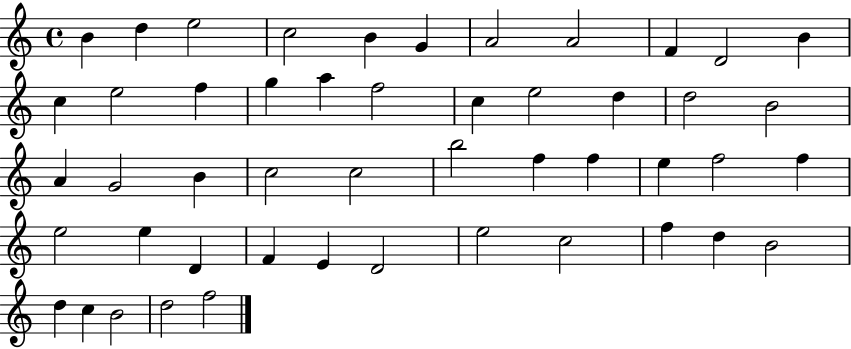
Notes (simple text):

B4/q D5/q E5/h C5/h B4/q G4/q A4/h A4/h F4/q D4/h B4/q C5/q E5/h F5/q G5/q A5/q F5/h C5/q E5/h D5/q D5/h B4/h A4/q G4/h B4/q C5/h C5/h B5/h F5/q F5/q E5/q F5/h F5/q E5/h E5/q D4/q F4/q E4/q D4/h E5/h C5/h F5/q D5/q B4/h D5/q C5/q B4/h D5/h F5/h